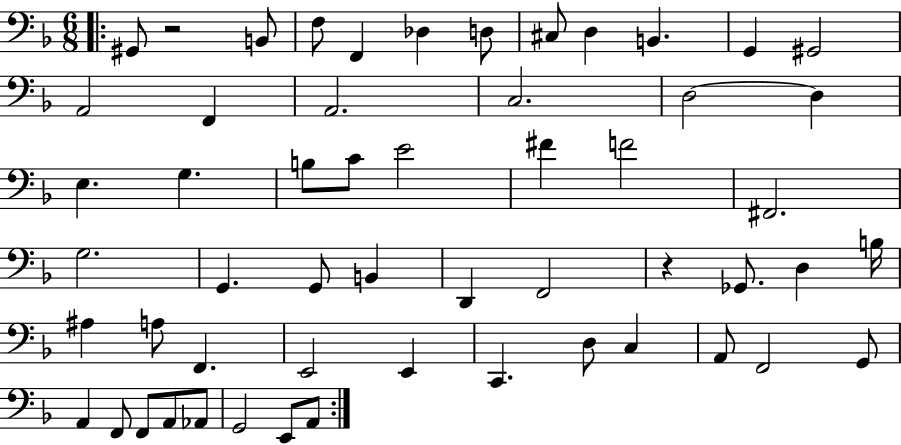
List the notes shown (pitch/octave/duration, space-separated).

G#2/e R/h B2/e F3/e F2/q Db3/q D3/e C#3/e D3/q B2/q. G2/q G#2/h A2/h F2/q A2/h. C3/h. D3/h D3/q E3/q. G3/q. B3/e C4/e E4/h F#4/q F4/h F#2/h. G3/h. G2/q. G2/e B2/q D2/q F2/h R/q Gb2/e. D3/q B3/s A#3/q A3/e F2/q. E2/h E2/q C2/q. D3/e C3/q A2/e F2/h G2/e A2/q F2/e F2/e A2/e Ab2/e G2/h E2/e A2/e